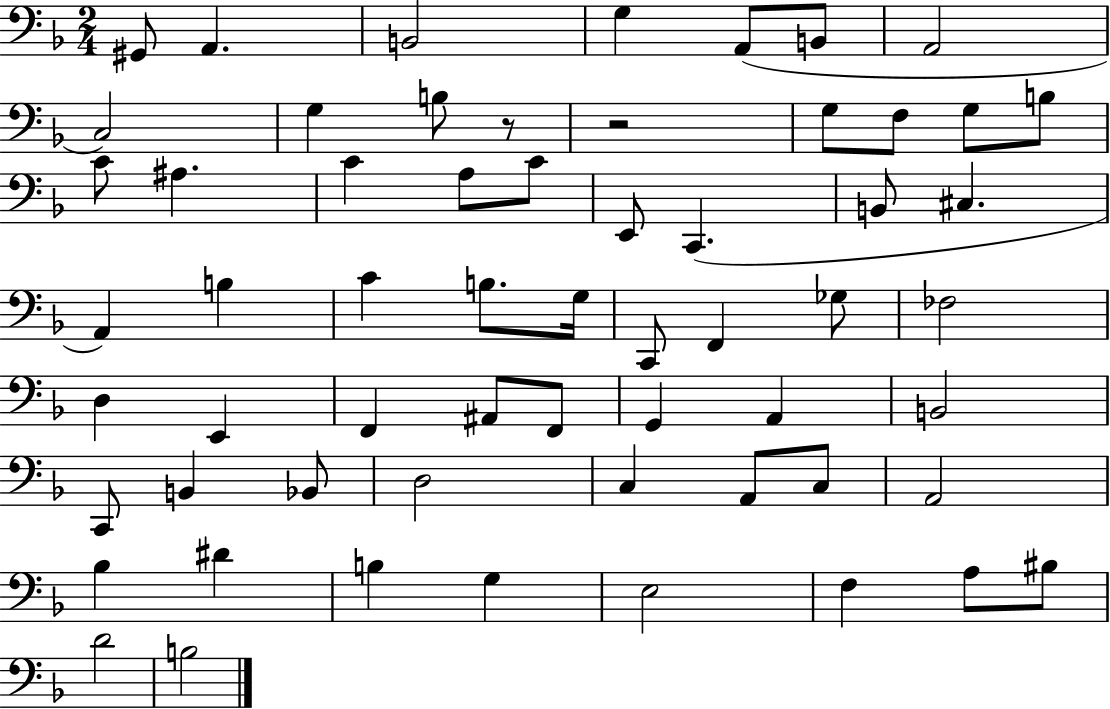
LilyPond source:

{
  \clef bass
  \numericTimeSignature
  \time 2/4
  \key f \major
  gis,8 a,4. | b,2 | g4 a,8( b,8 | a,2 | \break c2) | g4 b8 r8 | r2 | g8 f8 g8 b8 | \break c'8 ais4. | c'4 a8 c'8 | e,8 c,4.( | b,8 cis4. | \break a,4) b4 | c'4 b8. g16 | c,8 f,4 ges8 | fes2 | \break d4 e,4 | f,4 ais,8 f,8 | g,4 a,4 | b,2 | \break c,8 b,4 bes,8 | d2 | c4 a,8 c8 | a,2 | \break bes4 dis'4 | b4 g4 | e2 | f4 a8 bis8 | \break d'2 | b2 | \bar "|."
}